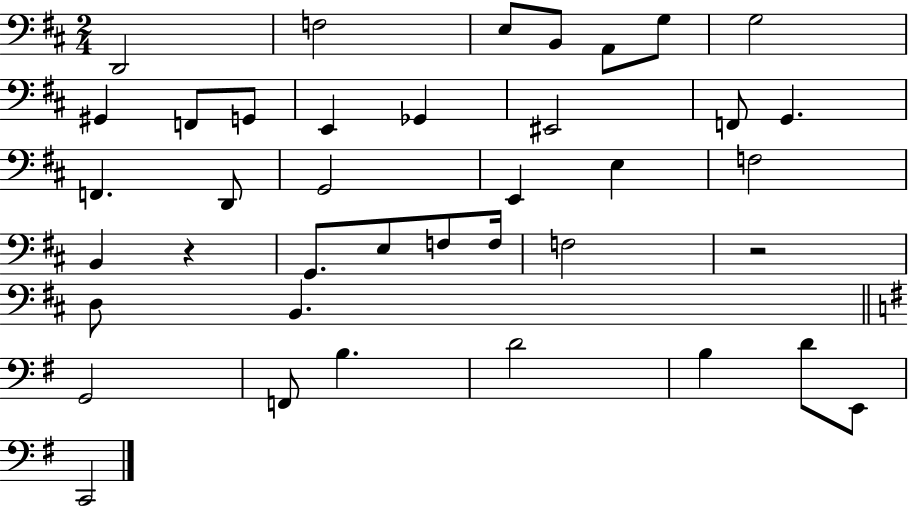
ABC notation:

X:1
T:
M:2/4
L:1/8
K:D clef=bass
D,,4 | =F,4 | E, B,, A,, G, | G,4 |
^G,,2 =F,, =G,, | E,,2 _G,,2 | ^E,,4 | =F,, G,,3 |
=F,,3 D,, | G,,4 | E,,2 E,2 | =F,4 |
B,,2 z2 | G,,3/2 E, =F, =F,/2 | =F,4 | z4 |
D, B,,3 ||
K:G clef=bass
G,,4 | =F,, B,3 | D4 | B,2 D E,, |
C,,4 |]